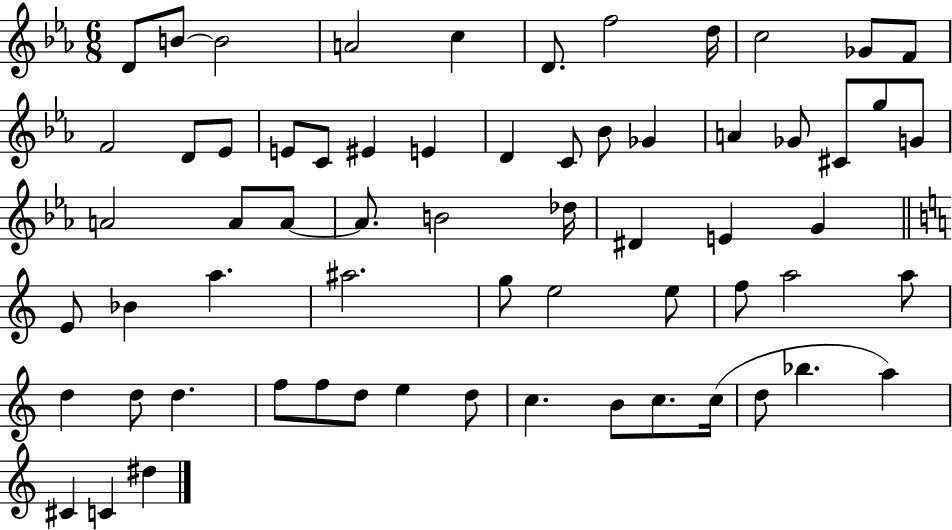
X:1
T:
M:6/8
L:1/8
K:Eb
D =B- =B4 | =A4 c2 | D3/2 f4 d/2 | c4 _G F |
F4 D E | =E C ^E2 =E2 | D2 C B _G2 | =A2 _G ^C =g =G |
=A4 =A =A- | =A3/2 =B4 _d/2 | ^D2 =E2 G2 ||
K:C
E _B2 a3 | ^a6 | g e4 e | f a4 a |
d2 d d3 | f f d e2 d | c3 B c3/2 (c/2 | d _b3 a2) |
^C2 =C2 ^d2 |]